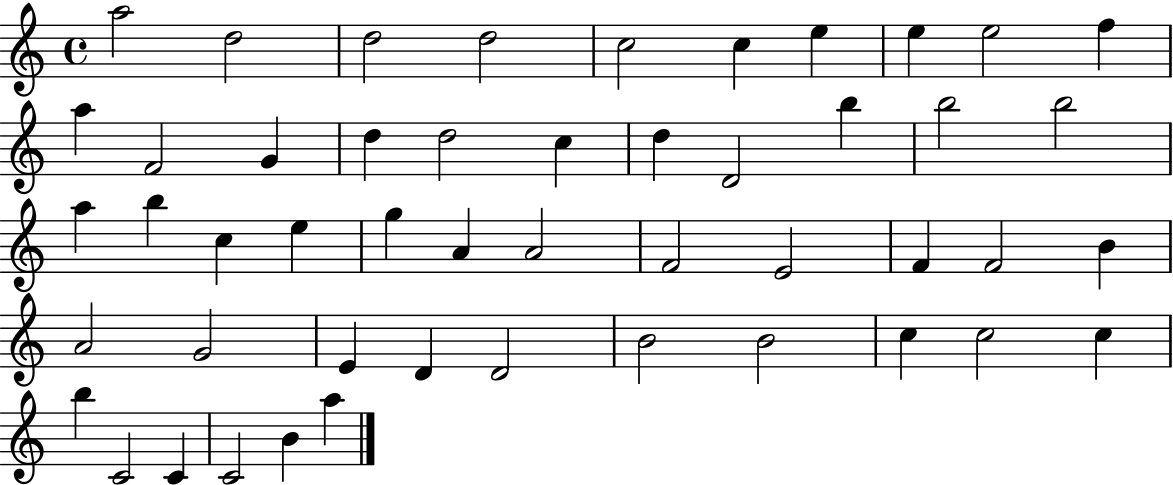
{
  \clef treble
  \time 4/4
  \defaultTimeSignature
  \key c \major
  a''2 d''2 | d''2 d''2 | c''2 c''4 e''4 | e''4 e''2 f''4 | \break a''4 f'2 g'4 | d''4 d''2 c''4 | d''4 d'2 b''4 | b''2 b''2 | \break a''4 b''4 c''4 e''4 | g''4 a'4 a'2 | f'2 e'2 | f'4 f'2 b'4 | \break a'2 g'2 | e'4 d'4 d'2 | b'2 b'2 | c''4 c''2 c''4 | \break b''4 c'2 c'4 | c'2 b'4 a''4 | \bar "|."
}